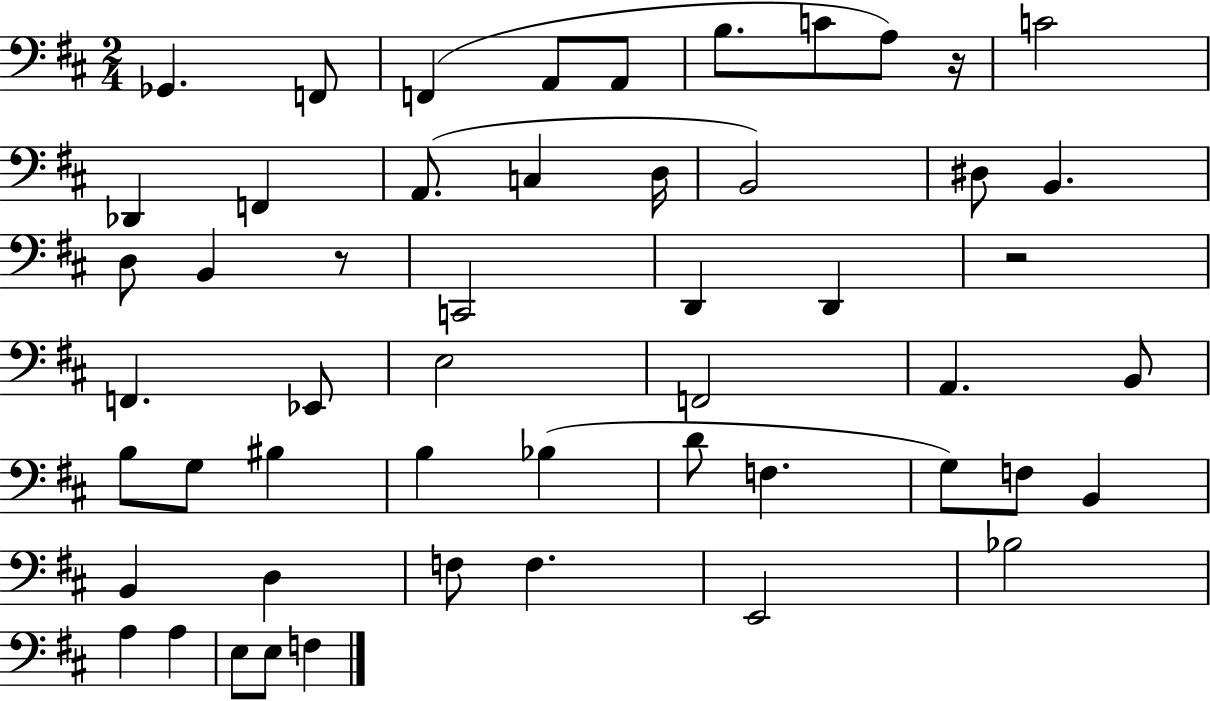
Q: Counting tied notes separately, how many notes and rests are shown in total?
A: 52